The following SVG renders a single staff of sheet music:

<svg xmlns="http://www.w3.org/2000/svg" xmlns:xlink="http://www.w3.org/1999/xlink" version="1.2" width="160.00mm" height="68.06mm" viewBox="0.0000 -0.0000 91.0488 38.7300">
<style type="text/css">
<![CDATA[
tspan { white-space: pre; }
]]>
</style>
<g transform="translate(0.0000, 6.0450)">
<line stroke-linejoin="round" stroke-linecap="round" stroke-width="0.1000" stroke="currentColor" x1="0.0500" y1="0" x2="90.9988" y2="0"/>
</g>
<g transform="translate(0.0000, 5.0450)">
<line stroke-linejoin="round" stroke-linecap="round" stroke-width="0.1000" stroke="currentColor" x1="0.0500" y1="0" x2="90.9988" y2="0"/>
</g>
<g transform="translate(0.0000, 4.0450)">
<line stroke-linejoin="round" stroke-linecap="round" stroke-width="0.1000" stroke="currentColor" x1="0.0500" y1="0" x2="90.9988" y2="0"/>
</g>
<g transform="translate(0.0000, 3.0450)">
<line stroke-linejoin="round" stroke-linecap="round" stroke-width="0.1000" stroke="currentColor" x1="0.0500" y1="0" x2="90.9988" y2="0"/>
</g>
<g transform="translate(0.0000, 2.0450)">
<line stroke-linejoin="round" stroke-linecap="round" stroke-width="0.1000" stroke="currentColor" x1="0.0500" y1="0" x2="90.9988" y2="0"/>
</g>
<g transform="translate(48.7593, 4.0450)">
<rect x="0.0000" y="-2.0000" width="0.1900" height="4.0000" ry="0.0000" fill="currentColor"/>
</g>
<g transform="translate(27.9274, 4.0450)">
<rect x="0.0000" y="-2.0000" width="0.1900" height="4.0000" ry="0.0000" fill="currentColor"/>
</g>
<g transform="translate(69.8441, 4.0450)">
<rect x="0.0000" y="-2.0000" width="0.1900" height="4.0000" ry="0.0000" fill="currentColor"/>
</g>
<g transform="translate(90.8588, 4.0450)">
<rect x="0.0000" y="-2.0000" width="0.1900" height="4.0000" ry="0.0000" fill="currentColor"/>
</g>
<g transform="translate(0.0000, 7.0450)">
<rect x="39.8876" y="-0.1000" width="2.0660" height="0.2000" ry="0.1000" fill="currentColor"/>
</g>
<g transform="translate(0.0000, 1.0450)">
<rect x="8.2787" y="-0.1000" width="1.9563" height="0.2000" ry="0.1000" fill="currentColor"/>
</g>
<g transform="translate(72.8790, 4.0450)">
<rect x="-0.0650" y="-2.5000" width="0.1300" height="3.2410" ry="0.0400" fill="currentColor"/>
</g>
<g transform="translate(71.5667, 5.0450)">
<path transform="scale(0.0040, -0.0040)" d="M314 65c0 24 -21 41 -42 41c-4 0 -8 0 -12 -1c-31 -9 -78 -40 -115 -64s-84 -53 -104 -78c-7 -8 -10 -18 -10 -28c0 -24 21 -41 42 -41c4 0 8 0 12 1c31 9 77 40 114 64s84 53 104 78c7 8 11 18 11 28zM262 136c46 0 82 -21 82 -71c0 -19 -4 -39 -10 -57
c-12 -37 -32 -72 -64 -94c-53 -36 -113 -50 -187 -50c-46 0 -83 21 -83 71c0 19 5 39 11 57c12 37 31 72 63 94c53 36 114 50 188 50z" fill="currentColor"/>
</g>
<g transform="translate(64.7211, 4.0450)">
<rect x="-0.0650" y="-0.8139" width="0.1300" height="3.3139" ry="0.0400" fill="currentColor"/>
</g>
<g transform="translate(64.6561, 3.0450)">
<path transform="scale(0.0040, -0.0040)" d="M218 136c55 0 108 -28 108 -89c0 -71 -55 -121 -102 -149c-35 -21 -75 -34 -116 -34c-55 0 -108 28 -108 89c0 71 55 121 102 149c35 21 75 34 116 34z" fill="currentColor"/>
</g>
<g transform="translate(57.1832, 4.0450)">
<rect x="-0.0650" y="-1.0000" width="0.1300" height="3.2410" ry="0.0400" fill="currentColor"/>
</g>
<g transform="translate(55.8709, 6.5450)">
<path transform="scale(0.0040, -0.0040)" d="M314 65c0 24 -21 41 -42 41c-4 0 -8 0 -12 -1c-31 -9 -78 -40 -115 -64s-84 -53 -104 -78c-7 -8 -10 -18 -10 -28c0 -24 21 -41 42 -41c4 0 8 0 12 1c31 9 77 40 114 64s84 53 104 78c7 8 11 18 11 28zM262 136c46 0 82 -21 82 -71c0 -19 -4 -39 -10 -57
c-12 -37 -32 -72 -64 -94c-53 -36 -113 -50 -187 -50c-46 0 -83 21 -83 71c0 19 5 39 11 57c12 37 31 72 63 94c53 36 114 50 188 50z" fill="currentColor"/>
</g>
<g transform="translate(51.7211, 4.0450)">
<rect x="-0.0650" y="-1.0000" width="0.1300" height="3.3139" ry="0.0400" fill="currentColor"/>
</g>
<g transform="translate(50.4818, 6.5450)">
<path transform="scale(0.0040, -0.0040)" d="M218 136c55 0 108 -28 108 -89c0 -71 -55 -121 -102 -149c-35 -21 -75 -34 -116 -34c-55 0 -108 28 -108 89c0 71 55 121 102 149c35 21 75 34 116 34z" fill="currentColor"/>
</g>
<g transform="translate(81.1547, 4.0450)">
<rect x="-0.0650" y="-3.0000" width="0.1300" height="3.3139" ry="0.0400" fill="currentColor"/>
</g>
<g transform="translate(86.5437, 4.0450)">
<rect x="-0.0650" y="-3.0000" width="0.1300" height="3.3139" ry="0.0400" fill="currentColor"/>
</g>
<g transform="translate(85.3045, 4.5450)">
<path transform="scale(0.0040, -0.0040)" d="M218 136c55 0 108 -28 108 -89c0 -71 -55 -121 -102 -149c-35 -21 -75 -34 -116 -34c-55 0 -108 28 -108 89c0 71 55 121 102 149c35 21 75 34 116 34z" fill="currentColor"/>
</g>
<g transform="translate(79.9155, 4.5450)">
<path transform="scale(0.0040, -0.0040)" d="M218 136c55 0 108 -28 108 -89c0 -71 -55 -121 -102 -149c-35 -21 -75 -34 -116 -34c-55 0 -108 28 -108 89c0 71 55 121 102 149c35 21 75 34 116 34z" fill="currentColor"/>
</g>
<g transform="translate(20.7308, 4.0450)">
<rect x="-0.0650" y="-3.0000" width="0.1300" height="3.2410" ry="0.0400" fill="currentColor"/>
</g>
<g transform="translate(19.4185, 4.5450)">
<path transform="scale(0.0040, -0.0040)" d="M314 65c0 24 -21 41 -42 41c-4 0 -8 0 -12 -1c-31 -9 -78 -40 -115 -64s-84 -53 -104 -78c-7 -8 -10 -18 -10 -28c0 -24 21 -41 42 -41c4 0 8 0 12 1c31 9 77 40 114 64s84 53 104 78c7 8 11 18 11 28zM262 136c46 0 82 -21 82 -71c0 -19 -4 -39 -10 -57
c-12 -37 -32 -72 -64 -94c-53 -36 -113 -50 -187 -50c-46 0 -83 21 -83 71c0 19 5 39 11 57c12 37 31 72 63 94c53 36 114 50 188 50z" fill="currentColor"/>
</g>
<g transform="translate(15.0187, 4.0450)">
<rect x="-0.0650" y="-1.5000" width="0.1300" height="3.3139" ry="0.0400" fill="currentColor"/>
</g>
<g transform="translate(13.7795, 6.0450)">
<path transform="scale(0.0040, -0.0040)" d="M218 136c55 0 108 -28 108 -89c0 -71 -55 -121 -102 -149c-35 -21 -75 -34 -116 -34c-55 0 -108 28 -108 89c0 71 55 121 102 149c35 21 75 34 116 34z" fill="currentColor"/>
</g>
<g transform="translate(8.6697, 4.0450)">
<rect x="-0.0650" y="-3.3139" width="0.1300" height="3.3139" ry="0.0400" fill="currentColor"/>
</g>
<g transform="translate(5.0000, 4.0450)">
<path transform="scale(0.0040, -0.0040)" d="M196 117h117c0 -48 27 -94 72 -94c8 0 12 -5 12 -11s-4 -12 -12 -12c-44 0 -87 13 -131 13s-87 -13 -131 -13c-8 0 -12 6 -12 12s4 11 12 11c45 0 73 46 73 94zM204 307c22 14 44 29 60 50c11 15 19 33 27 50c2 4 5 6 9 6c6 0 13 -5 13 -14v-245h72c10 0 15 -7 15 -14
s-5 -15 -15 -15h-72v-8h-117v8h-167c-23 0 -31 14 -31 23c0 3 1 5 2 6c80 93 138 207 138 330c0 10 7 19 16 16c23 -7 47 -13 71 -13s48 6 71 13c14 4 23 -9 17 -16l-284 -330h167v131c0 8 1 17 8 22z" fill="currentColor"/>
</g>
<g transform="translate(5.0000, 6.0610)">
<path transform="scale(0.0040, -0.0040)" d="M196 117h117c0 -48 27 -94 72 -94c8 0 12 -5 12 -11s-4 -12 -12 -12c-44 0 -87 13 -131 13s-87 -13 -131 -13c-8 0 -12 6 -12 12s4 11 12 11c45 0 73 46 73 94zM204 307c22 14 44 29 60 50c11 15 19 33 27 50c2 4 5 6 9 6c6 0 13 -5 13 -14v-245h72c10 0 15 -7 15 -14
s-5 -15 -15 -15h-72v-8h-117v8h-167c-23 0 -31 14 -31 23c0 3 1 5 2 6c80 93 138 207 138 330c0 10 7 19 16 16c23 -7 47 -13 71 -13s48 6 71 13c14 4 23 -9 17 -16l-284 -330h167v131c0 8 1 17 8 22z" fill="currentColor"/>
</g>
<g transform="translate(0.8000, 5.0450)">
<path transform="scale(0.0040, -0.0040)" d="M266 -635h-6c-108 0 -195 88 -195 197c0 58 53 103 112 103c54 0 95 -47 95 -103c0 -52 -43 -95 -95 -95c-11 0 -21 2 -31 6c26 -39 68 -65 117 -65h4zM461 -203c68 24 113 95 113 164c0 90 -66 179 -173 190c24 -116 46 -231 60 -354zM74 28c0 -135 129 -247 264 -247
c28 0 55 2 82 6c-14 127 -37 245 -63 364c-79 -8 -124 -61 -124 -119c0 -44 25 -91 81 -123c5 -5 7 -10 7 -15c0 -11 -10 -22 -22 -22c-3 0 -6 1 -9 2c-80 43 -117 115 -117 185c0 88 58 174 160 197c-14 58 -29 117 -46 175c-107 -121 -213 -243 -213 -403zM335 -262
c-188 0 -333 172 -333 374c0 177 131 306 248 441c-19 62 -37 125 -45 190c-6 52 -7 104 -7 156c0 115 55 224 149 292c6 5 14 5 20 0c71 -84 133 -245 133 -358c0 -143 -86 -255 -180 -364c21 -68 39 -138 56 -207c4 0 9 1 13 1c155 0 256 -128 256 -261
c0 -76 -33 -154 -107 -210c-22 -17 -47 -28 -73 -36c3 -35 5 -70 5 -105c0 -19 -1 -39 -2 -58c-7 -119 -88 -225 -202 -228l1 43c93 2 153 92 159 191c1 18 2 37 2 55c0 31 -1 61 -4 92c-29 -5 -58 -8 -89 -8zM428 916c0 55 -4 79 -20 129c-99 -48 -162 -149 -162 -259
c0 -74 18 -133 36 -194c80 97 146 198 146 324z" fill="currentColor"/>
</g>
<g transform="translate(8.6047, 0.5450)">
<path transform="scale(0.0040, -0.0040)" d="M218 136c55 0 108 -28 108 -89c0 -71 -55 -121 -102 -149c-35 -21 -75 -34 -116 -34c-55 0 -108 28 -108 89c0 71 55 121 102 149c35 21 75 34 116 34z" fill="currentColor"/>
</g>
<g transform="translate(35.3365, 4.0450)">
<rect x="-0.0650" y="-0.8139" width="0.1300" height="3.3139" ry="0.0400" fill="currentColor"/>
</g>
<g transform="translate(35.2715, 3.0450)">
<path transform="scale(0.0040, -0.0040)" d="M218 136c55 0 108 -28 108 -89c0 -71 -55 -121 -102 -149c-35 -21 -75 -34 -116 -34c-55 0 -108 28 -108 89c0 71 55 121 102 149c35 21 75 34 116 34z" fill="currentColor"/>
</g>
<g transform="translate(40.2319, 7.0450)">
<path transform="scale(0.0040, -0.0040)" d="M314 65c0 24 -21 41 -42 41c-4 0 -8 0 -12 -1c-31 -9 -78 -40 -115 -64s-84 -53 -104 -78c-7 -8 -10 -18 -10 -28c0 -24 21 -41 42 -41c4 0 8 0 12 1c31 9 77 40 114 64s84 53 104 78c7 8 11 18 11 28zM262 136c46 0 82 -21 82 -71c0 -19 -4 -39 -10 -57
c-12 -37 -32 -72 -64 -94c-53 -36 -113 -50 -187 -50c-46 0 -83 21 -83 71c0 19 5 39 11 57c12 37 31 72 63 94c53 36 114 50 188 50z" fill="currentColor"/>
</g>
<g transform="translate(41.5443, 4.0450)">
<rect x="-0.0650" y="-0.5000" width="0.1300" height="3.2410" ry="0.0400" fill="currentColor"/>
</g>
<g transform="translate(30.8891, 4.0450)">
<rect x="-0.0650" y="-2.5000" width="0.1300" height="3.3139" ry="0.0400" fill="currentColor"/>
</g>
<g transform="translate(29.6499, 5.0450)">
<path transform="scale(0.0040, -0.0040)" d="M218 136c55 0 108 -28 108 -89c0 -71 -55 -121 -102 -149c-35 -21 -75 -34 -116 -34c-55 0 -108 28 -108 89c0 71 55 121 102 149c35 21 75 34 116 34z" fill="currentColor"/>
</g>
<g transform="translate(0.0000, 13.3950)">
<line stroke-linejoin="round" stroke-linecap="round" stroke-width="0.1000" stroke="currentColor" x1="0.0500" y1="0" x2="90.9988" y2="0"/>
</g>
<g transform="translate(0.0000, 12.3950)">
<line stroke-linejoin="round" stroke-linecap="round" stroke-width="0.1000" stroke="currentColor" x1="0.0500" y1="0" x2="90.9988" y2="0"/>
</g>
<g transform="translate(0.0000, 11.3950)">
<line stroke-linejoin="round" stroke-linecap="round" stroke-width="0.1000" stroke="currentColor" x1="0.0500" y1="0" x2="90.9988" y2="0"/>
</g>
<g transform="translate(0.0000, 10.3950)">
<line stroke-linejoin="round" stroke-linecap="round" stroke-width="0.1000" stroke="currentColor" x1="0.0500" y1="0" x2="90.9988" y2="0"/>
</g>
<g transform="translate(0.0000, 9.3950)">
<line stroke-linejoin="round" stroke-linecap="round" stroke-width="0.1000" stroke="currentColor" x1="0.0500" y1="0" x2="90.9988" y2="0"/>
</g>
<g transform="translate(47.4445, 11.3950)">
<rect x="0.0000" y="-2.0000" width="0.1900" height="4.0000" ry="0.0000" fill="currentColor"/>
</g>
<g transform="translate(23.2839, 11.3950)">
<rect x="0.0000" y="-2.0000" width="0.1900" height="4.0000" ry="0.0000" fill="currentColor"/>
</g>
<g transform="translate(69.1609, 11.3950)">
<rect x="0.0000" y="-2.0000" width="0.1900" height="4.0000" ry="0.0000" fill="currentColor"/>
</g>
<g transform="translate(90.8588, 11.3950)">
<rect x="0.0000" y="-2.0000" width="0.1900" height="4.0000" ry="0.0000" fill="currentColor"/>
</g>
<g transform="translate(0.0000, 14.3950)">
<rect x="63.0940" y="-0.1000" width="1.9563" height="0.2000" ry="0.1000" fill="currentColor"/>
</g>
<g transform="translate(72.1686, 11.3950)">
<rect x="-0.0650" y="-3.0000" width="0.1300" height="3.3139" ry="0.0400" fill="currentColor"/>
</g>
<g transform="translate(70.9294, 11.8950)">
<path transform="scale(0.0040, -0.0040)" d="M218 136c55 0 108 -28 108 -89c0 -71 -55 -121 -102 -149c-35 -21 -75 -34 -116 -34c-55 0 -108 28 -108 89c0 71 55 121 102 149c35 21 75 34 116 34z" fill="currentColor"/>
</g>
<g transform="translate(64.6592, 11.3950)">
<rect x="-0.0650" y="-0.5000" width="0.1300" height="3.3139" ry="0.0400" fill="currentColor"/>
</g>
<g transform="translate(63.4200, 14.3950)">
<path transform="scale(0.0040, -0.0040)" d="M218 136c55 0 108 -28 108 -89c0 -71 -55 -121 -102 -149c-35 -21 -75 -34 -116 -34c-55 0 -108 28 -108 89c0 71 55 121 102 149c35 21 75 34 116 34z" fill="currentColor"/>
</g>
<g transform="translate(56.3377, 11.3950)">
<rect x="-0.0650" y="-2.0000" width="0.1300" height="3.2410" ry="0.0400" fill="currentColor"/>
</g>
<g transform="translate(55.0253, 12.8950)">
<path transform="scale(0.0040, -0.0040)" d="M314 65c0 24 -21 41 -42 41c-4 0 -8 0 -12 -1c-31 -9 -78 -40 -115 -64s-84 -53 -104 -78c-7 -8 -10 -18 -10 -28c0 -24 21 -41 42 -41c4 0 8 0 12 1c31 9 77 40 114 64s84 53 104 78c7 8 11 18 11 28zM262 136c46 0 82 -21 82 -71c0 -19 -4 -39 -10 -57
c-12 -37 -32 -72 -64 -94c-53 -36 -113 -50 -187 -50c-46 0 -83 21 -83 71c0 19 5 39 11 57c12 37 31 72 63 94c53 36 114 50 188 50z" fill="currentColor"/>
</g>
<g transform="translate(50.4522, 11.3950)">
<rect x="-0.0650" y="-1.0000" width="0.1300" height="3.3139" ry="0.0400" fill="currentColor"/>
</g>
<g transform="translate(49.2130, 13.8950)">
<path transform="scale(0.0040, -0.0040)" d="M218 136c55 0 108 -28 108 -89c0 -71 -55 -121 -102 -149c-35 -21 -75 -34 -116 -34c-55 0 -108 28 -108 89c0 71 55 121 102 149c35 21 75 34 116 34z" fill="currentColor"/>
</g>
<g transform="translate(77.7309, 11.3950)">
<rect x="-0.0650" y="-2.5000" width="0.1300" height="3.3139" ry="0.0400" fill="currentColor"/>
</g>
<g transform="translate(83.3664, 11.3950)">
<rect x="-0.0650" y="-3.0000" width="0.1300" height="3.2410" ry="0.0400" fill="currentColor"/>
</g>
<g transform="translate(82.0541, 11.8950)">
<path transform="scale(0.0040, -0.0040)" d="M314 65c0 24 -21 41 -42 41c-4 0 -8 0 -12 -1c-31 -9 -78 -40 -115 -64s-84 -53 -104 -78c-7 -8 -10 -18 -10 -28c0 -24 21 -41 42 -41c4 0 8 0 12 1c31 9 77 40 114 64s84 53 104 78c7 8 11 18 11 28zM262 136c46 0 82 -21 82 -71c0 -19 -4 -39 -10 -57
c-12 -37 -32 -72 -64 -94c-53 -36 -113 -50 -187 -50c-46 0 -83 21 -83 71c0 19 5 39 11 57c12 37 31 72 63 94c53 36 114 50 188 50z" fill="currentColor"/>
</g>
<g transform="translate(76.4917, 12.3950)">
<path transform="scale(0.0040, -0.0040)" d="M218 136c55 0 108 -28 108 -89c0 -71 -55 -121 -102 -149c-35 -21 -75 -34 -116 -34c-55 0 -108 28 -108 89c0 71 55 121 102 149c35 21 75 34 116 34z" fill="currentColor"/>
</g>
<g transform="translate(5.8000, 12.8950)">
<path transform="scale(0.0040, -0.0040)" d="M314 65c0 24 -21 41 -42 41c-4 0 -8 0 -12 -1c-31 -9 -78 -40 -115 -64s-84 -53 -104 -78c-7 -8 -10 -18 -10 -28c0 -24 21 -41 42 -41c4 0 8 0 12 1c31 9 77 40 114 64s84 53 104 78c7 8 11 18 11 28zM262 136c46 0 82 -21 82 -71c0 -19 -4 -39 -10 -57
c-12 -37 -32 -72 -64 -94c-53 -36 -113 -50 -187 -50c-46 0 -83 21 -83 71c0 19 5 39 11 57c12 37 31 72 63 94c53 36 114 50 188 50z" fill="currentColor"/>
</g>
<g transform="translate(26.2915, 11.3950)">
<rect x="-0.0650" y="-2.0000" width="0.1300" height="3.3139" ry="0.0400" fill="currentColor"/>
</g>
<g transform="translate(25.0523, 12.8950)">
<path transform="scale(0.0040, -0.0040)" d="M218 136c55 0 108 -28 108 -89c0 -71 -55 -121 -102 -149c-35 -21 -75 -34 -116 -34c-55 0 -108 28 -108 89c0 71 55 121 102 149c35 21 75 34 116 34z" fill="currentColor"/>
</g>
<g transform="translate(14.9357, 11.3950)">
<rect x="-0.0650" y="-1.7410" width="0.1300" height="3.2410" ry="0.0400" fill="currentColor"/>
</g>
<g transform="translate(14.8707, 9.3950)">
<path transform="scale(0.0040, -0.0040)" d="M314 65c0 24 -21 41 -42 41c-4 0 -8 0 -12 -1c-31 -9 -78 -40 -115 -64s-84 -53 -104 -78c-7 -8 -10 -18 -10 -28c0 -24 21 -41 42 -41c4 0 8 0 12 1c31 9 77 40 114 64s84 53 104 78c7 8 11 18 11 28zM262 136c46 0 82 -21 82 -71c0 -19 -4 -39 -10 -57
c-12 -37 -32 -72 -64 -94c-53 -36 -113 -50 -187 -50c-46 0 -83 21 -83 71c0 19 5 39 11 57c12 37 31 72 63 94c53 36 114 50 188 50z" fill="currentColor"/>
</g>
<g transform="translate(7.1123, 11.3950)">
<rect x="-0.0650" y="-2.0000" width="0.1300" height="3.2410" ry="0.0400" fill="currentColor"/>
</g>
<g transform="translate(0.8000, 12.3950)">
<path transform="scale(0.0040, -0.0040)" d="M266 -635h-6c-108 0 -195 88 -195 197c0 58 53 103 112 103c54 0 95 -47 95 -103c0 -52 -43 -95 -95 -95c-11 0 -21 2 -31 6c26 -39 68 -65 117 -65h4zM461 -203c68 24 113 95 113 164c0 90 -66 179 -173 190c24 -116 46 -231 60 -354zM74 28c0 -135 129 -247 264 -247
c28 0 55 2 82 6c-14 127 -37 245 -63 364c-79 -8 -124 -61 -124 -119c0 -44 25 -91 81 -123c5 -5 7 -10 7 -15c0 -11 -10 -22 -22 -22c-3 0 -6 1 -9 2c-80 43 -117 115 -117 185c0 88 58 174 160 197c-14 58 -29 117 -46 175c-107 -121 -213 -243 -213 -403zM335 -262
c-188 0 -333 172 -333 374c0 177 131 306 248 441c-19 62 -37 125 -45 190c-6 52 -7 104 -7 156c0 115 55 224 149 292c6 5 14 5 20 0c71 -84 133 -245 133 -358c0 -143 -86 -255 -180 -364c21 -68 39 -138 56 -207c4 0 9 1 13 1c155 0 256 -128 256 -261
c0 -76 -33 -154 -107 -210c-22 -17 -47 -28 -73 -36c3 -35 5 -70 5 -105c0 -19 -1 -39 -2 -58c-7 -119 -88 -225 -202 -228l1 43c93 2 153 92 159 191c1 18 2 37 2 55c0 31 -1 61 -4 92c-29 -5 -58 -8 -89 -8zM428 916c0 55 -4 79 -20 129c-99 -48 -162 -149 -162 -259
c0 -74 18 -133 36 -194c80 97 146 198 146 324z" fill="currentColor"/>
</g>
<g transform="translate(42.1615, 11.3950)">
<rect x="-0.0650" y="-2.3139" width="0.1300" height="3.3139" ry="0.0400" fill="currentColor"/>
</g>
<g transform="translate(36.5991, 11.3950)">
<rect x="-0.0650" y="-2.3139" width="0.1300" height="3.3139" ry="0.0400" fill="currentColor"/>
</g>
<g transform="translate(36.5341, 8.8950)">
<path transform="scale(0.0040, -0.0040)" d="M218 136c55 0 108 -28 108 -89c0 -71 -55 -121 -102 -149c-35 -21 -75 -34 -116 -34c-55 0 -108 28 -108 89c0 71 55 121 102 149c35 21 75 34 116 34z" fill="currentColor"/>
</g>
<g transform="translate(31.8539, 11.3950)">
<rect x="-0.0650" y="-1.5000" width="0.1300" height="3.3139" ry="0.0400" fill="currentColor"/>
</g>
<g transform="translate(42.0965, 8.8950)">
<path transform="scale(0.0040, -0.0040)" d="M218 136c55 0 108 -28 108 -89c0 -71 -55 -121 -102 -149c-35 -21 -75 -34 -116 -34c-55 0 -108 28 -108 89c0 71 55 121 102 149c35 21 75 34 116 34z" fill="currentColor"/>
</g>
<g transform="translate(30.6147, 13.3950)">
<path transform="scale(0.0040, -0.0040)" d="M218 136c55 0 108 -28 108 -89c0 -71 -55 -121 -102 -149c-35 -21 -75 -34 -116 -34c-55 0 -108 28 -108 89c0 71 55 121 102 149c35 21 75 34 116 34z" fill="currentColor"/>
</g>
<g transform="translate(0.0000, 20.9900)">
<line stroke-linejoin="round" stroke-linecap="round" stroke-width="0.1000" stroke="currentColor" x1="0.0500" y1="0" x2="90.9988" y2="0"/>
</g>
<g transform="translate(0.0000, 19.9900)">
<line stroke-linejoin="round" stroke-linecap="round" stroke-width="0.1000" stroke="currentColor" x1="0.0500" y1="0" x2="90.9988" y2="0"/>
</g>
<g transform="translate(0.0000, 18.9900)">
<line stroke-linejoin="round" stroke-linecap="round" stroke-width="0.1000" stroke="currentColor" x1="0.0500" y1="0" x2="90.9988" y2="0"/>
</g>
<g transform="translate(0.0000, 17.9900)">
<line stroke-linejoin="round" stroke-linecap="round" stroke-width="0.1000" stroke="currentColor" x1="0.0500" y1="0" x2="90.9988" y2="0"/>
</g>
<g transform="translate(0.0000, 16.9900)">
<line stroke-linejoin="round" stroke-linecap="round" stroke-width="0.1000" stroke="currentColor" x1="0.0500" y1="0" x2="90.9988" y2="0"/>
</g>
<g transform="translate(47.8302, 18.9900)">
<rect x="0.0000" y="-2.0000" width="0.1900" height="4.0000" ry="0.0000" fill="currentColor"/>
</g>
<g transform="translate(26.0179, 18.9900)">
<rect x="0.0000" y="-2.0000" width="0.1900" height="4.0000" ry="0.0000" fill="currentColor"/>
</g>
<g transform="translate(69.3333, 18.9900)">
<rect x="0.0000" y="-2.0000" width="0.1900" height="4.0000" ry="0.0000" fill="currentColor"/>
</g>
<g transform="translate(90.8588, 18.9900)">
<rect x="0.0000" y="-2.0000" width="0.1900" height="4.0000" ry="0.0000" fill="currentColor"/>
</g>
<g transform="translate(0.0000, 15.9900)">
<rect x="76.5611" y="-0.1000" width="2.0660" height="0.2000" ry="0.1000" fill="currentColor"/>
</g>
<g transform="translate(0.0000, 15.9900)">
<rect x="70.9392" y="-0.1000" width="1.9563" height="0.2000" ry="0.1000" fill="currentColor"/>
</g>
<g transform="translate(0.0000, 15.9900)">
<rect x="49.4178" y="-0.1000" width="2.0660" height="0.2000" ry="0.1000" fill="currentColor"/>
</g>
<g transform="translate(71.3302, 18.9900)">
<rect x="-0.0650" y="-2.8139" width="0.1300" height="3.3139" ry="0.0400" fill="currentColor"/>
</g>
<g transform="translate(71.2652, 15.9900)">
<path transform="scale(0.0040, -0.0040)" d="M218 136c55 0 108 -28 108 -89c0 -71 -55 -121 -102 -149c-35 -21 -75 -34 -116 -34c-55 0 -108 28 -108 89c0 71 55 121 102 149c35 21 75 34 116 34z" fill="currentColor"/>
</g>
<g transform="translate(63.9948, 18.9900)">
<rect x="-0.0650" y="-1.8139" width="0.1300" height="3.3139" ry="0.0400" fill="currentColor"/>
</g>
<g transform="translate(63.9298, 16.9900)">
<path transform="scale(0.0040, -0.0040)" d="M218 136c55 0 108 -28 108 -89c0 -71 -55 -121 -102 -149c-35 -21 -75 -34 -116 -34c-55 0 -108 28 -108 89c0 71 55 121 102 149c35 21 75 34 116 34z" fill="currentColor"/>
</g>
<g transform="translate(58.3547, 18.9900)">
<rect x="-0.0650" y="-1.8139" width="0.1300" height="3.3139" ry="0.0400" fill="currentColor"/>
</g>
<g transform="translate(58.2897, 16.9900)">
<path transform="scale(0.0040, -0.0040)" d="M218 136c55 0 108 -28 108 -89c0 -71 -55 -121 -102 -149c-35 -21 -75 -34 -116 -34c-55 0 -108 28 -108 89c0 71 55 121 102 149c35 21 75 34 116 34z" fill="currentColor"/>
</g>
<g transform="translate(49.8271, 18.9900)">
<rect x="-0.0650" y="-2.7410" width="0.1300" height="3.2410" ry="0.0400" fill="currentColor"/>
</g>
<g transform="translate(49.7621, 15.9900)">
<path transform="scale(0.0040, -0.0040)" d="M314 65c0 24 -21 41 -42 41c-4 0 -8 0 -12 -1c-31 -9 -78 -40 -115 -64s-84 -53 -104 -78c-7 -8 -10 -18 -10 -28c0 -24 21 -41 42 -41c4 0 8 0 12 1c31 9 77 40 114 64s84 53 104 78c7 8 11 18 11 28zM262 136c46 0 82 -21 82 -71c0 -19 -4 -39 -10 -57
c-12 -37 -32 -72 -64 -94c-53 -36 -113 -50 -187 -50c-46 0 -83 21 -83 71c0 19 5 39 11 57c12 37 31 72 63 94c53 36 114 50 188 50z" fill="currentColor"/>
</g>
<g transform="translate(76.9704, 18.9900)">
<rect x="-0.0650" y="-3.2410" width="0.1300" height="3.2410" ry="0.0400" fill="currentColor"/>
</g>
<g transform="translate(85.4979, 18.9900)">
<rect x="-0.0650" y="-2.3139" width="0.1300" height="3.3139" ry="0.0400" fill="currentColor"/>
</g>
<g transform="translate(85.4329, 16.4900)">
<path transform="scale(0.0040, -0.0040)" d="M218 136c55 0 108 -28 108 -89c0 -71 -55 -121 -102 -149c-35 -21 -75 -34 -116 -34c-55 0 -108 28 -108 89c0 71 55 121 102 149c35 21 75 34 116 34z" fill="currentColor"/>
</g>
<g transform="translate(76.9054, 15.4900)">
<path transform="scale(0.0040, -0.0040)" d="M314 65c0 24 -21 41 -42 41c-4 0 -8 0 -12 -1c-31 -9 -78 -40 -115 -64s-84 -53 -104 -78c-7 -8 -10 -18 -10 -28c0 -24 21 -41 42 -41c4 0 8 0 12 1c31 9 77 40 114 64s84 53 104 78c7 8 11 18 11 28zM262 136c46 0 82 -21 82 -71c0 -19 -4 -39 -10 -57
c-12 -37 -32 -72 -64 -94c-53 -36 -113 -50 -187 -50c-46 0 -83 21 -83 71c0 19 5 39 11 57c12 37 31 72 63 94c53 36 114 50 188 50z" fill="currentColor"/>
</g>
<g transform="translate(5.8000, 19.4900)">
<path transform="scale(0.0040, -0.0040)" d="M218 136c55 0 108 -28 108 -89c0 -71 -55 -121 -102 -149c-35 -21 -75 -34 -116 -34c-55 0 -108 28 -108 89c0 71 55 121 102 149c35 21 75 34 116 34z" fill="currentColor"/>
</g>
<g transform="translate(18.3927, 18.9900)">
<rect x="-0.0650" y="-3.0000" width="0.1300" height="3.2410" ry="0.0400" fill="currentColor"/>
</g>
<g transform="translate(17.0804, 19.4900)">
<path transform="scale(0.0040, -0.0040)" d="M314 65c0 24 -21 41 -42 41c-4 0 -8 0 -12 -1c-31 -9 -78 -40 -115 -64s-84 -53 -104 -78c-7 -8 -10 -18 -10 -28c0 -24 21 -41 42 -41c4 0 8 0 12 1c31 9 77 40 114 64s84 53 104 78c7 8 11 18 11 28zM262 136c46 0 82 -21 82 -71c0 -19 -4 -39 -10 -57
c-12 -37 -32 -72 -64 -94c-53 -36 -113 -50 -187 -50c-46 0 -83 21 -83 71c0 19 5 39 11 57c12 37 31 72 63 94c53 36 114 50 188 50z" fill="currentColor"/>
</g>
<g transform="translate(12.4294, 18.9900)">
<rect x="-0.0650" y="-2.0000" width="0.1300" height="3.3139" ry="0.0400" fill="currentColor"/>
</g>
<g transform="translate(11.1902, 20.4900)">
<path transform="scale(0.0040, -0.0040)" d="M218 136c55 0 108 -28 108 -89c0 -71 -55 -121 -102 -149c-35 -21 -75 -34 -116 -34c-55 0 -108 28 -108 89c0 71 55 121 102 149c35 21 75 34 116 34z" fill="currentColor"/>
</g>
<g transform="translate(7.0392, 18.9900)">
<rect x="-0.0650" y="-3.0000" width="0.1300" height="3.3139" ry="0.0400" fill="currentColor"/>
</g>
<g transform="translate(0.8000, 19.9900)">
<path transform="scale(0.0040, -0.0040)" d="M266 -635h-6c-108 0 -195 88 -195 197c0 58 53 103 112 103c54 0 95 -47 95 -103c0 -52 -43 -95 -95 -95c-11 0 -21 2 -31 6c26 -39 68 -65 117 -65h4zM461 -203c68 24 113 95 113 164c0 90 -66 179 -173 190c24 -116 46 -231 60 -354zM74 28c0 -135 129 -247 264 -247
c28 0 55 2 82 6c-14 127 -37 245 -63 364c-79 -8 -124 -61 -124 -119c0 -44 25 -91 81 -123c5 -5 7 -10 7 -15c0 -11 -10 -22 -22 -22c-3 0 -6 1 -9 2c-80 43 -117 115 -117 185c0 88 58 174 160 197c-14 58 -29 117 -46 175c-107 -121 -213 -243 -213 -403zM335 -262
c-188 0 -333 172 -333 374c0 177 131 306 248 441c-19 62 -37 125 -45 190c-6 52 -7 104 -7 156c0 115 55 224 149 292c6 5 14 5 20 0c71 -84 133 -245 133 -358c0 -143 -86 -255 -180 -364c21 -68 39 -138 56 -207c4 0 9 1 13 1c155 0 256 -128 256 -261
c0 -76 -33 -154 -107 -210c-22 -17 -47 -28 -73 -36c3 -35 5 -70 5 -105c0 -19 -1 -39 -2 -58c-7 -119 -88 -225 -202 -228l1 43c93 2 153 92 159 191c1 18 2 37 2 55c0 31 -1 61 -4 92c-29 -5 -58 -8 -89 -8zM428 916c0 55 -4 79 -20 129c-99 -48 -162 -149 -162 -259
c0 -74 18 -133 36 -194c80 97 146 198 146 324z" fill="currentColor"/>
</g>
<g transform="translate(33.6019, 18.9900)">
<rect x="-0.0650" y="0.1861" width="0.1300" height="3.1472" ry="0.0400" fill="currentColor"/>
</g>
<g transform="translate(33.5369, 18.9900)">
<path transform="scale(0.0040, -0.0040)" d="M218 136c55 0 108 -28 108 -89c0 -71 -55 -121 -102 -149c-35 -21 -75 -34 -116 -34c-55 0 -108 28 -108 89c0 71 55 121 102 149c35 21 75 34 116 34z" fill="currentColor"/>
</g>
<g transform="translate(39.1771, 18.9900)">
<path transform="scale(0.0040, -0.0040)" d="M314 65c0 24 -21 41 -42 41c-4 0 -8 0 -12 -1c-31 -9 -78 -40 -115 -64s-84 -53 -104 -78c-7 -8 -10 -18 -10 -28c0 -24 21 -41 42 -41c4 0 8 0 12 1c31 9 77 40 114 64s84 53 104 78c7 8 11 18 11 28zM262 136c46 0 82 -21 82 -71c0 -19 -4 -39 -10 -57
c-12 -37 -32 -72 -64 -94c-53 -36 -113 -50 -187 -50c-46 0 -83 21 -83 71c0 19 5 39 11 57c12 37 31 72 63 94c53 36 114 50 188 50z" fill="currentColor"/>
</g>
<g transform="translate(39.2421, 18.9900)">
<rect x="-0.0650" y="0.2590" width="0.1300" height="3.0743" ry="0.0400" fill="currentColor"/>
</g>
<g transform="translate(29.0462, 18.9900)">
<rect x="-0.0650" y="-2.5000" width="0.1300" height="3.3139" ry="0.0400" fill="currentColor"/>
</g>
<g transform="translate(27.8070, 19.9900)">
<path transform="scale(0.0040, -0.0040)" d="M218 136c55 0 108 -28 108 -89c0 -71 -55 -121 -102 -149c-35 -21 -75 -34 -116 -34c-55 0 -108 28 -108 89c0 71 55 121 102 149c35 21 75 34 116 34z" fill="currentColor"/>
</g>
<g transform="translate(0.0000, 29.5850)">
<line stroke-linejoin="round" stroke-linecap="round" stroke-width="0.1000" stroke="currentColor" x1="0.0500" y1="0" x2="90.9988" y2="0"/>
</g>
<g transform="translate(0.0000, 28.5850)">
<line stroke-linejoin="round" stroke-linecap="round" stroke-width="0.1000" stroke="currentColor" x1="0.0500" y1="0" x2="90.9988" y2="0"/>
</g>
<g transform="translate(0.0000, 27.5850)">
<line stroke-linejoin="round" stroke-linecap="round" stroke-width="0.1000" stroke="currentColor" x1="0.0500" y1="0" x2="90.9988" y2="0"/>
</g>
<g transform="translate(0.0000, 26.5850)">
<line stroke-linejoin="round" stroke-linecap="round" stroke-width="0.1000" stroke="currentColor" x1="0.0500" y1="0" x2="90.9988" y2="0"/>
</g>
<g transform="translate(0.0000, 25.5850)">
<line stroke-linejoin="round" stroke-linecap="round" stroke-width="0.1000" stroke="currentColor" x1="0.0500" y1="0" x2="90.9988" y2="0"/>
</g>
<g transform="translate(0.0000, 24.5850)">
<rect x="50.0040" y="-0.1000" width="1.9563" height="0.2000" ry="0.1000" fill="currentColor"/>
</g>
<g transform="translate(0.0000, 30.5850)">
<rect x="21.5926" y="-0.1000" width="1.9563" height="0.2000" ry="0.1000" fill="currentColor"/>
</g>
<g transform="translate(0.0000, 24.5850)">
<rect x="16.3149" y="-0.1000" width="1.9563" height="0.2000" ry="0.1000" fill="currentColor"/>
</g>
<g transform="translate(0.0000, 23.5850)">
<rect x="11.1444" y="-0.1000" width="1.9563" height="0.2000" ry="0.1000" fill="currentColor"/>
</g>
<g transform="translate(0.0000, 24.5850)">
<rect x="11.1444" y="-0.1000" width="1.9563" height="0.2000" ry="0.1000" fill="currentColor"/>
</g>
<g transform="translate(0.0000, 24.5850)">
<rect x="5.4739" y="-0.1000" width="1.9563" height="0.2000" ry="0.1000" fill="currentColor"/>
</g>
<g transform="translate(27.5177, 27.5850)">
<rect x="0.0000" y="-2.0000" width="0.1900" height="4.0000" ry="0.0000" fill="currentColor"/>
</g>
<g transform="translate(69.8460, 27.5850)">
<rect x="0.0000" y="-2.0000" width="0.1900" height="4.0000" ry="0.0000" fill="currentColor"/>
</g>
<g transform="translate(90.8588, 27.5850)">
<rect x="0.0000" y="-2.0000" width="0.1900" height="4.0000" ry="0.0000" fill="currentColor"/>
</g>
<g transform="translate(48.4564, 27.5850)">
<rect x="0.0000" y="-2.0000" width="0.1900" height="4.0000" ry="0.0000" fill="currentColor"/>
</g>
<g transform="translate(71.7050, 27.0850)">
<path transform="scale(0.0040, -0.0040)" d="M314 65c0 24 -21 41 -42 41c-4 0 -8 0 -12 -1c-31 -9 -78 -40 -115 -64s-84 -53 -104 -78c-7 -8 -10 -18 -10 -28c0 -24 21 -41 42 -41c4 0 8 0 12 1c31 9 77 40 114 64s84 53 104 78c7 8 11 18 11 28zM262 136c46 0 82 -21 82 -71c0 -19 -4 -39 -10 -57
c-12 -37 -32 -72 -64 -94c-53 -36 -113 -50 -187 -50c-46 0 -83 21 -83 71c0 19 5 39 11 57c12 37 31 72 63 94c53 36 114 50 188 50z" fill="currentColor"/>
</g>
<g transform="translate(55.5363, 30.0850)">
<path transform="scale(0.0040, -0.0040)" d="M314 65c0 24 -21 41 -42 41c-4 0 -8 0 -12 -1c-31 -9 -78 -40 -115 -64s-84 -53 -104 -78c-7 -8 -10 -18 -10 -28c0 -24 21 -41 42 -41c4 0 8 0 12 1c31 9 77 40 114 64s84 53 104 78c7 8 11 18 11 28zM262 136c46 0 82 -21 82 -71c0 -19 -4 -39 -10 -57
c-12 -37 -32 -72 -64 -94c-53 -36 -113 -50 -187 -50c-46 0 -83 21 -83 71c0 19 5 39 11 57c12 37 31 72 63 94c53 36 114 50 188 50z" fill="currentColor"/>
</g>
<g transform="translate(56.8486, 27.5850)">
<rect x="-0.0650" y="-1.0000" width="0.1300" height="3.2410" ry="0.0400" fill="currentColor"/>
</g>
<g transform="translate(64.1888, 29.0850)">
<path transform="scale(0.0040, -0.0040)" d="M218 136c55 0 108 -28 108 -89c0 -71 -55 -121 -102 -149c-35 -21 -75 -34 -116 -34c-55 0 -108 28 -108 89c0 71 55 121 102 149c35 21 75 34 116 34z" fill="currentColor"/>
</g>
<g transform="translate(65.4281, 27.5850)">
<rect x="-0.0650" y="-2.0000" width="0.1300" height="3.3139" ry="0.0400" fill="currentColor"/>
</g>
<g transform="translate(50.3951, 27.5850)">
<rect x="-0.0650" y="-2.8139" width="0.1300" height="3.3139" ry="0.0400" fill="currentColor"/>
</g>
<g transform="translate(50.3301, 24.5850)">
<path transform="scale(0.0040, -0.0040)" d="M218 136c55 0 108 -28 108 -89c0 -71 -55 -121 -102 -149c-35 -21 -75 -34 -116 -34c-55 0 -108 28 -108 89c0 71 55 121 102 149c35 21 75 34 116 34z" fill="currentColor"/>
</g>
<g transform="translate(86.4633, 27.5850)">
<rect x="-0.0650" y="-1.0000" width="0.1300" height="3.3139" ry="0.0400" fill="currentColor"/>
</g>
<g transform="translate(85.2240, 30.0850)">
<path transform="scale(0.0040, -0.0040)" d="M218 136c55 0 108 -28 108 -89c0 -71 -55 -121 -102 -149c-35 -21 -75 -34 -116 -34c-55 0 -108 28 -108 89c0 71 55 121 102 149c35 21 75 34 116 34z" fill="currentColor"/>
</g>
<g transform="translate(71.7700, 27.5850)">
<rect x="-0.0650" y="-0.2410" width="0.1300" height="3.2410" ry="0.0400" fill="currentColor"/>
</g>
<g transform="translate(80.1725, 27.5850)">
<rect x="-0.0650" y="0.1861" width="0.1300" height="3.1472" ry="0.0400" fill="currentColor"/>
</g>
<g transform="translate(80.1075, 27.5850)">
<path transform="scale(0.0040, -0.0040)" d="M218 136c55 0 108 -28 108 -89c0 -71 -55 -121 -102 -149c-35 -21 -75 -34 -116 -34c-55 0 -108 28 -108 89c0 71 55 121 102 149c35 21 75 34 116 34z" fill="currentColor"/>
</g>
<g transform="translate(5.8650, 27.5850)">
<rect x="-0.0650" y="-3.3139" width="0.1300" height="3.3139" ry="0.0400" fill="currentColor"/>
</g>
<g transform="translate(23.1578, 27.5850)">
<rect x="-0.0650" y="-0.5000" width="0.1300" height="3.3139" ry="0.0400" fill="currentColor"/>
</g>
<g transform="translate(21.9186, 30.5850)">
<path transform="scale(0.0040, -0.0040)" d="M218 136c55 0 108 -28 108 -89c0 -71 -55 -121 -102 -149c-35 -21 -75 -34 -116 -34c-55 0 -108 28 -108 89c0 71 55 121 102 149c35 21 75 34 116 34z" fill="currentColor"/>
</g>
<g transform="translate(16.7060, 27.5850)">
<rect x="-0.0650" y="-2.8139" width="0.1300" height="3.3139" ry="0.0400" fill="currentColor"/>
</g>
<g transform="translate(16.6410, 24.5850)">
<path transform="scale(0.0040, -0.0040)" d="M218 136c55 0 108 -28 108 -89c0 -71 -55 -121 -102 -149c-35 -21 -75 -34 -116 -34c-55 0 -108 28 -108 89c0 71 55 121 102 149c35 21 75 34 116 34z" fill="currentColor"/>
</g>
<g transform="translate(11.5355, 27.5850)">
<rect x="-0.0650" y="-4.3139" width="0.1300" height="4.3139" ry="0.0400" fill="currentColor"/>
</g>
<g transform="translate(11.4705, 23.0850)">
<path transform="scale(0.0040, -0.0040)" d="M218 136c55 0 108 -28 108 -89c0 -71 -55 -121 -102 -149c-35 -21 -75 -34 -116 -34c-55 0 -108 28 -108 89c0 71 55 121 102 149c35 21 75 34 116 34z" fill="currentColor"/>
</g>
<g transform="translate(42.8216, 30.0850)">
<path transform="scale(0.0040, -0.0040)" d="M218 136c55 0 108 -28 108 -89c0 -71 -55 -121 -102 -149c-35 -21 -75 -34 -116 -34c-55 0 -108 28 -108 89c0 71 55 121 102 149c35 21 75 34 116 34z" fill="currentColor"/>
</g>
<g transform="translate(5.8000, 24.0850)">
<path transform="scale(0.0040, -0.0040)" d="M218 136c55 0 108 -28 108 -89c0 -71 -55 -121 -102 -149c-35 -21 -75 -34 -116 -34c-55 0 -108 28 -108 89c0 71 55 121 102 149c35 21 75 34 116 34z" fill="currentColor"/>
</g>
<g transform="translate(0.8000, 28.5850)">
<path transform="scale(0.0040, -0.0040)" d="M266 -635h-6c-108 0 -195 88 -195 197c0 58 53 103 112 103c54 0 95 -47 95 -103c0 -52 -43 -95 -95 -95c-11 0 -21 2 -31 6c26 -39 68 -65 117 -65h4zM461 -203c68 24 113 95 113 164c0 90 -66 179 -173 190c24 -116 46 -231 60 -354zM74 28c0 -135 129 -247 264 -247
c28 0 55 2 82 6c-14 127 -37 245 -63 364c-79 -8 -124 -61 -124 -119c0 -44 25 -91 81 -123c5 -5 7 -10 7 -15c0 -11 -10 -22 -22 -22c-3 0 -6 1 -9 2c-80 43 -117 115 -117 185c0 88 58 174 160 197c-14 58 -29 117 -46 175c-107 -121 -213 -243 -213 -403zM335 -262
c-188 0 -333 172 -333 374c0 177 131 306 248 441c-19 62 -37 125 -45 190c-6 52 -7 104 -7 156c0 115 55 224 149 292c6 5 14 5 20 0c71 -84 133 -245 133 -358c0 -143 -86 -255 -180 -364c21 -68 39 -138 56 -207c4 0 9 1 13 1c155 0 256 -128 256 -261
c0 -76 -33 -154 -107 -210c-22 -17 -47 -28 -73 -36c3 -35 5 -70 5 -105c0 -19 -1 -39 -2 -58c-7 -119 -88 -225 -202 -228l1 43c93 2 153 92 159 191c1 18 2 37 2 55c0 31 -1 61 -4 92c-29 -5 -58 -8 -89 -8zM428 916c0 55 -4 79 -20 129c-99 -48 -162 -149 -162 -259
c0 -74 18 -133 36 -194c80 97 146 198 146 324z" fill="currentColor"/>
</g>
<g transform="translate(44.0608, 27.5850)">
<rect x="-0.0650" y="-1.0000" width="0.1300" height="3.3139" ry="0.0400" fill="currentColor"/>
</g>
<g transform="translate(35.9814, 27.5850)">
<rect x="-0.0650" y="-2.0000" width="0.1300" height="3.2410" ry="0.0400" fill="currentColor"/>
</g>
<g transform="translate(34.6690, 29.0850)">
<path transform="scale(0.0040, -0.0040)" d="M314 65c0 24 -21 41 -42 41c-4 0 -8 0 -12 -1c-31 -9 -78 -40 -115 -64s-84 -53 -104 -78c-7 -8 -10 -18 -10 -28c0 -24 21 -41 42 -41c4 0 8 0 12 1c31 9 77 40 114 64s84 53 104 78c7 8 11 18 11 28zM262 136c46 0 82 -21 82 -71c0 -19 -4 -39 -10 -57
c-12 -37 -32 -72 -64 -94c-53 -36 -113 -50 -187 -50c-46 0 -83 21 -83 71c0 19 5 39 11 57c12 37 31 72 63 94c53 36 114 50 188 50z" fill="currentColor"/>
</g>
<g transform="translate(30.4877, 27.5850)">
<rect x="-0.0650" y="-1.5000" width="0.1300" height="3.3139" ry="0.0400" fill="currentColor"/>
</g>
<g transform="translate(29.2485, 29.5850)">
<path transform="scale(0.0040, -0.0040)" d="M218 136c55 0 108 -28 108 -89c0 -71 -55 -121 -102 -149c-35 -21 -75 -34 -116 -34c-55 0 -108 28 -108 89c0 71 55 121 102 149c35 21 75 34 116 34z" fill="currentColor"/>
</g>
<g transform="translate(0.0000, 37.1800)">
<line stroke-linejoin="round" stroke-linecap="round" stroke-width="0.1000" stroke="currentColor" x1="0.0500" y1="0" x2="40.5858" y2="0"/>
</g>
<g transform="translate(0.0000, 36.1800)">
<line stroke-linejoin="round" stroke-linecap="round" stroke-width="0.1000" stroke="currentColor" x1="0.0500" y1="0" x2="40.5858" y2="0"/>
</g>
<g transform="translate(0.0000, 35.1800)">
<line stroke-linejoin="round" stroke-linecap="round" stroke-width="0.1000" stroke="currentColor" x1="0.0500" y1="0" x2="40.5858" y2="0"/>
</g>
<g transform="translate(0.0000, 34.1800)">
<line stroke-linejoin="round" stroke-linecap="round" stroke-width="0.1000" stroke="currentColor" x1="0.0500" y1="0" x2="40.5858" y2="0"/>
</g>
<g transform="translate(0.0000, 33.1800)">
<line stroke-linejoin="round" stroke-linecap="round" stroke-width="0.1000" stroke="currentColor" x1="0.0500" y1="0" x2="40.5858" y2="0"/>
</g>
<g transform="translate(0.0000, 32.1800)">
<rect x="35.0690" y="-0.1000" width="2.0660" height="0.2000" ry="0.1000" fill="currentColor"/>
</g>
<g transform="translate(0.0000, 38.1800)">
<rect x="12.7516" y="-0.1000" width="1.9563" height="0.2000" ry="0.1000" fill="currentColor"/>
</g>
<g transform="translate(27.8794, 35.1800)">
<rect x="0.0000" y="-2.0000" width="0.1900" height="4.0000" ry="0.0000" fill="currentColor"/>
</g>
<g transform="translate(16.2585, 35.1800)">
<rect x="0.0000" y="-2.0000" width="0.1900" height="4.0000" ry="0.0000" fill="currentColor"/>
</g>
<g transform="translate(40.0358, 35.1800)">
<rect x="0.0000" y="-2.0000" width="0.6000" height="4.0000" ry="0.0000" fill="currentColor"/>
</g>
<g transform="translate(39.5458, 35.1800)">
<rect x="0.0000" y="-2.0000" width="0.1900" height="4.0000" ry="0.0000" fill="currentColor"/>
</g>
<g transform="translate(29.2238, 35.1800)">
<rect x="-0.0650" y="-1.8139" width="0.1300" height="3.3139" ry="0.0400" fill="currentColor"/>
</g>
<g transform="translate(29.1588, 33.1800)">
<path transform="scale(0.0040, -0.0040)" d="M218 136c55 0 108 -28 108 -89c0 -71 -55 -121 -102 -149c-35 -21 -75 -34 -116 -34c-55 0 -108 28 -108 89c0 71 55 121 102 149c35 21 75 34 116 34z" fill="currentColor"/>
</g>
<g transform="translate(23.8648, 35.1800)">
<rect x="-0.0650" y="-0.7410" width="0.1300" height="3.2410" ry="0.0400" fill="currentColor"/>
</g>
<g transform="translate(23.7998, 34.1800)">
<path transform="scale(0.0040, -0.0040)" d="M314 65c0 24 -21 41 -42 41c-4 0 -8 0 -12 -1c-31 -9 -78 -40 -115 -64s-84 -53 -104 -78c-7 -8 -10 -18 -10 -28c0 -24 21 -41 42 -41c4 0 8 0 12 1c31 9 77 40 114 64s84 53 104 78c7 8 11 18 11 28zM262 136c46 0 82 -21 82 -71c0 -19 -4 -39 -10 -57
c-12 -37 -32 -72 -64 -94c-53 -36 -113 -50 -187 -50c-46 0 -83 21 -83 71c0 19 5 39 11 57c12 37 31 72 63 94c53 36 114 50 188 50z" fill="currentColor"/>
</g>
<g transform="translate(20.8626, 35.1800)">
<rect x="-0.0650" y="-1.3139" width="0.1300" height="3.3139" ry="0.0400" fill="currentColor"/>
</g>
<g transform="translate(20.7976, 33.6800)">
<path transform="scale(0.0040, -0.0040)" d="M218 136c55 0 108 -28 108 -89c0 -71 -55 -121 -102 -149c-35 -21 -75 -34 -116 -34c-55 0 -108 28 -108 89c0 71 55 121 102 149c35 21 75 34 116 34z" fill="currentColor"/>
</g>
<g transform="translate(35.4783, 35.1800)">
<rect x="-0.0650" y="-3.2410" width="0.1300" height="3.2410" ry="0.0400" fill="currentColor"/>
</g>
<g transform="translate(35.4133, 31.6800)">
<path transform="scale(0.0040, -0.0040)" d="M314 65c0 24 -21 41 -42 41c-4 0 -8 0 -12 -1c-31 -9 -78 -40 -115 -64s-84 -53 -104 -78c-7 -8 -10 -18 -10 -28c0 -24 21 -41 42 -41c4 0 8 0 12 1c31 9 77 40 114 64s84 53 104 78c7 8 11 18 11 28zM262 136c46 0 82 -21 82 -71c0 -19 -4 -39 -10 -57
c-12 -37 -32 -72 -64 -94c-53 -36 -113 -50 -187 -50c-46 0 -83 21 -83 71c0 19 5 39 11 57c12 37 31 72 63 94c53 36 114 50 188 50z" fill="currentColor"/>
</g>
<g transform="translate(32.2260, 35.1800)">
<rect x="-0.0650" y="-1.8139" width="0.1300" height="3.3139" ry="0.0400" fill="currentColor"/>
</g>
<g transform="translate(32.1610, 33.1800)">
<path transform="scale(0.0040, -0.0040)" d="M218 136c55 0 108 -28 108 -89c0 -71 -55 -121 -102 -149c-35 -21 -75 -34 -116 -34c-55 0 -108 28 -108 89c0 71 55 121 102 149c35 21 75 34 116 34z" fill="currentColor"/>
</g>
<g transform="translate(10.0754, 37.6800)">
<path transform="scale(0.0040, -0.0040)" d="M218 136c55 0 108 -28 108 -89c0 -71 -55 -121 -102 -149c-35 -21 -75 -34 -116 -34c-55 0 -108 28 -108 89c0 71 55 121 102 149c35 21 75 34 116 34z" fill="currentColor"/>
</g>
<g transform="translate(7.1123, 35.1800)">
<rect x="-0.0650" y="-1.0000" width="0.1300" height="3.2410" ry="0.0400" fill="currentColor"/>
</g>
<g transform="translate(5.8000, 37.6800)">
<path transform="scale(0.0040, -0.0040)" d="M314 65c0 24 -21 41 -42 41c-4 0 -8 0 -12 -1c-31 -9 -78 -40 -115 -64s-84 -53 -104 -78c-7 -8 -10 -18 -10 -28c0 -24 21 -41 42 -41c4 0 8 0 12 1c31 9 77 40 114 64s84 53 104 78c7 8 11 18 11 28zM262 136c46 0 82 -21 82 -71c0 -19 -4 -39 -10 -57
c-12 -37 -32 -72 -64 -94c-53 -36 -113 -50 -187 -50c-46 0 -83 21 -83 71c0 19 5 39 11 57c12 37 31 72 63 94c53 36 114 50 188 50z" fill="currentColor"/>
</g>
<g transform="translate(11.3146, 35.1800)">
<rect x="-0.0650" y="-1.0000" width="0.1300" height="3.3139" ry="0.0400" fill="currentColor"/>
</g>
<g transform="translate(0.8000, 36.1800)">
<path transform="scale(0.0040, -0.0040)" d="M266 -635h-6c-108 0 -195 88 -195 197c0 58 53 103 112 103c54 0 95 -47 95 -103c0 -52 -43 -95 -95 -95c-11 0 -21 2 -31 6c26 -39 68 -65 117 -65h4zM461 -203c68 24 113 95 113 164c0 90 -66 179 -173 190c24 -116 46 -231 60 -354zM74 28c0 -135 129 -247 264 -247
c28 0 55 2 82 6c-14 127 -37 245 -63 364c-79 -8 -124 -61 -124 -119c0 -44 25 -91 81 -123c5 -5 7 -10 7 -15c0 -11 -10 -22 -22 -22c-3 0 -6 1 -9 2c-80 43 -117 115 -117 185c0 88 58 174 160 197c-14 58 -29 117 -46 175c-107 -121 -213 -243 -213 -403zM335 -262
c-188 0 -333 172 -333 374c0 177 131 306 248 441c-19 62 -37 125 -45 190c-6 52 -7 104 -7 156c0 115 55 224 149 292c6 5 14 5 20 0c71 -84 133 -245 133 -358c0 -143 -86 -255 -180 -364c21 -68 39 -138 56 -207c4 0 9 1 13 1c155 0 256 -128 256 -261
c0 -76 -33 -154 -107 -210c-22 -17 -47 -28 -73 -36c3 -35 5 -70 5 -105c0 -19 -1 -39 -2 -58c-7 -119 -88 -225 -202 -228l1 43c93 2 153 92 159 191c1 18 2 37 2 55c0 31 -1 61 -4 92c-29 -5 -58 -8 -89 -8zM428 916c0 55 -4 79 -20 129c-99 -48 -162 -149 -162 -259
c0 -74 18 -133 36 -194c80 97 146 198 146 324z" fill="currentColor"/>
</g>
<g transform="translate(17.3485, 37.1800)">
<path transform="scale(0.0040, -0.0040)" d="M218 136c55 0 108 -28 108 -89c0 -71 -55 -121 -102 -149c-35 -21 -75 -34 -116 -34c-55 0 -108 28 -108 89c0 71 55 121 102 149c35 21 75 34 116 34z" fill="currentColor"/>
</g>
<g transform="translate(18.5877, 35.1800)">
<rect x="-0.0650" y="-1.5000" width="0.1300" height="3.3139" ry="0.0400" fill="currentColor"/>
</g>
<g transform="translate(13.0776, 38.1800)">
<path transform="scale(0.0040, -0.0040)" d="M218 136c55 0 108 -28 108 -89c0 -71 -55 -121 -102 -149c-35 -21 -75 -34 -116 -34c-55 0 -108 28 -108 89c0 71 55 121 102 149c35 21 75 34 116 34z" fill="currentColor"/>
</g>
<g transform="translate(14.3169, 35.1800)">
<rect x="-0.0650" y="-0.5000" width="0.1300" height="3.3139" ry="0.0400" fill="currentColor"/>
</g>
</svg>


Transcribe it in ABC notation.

X:1
T:
M:4/4
L:1/8
K:C
b2 E2 A4 | G2 d2 C4 | D2 D4 d2 | G4 A2 A2 |
F4 f4 | F2 E2 g2 g2 | D2 F4 C2 | A2 G2 A4 |
A2 F2 A4 | G2 B2 B4 | a4 f2 f2 | a2 b4 g2 |
b2 d'2 a2 C2 | E2 F4 D2 | a2 D4 F2 | c4 B2 D2 |
D4 D2 C2 | E2 e2 d4 | f2 f2 b4 |]